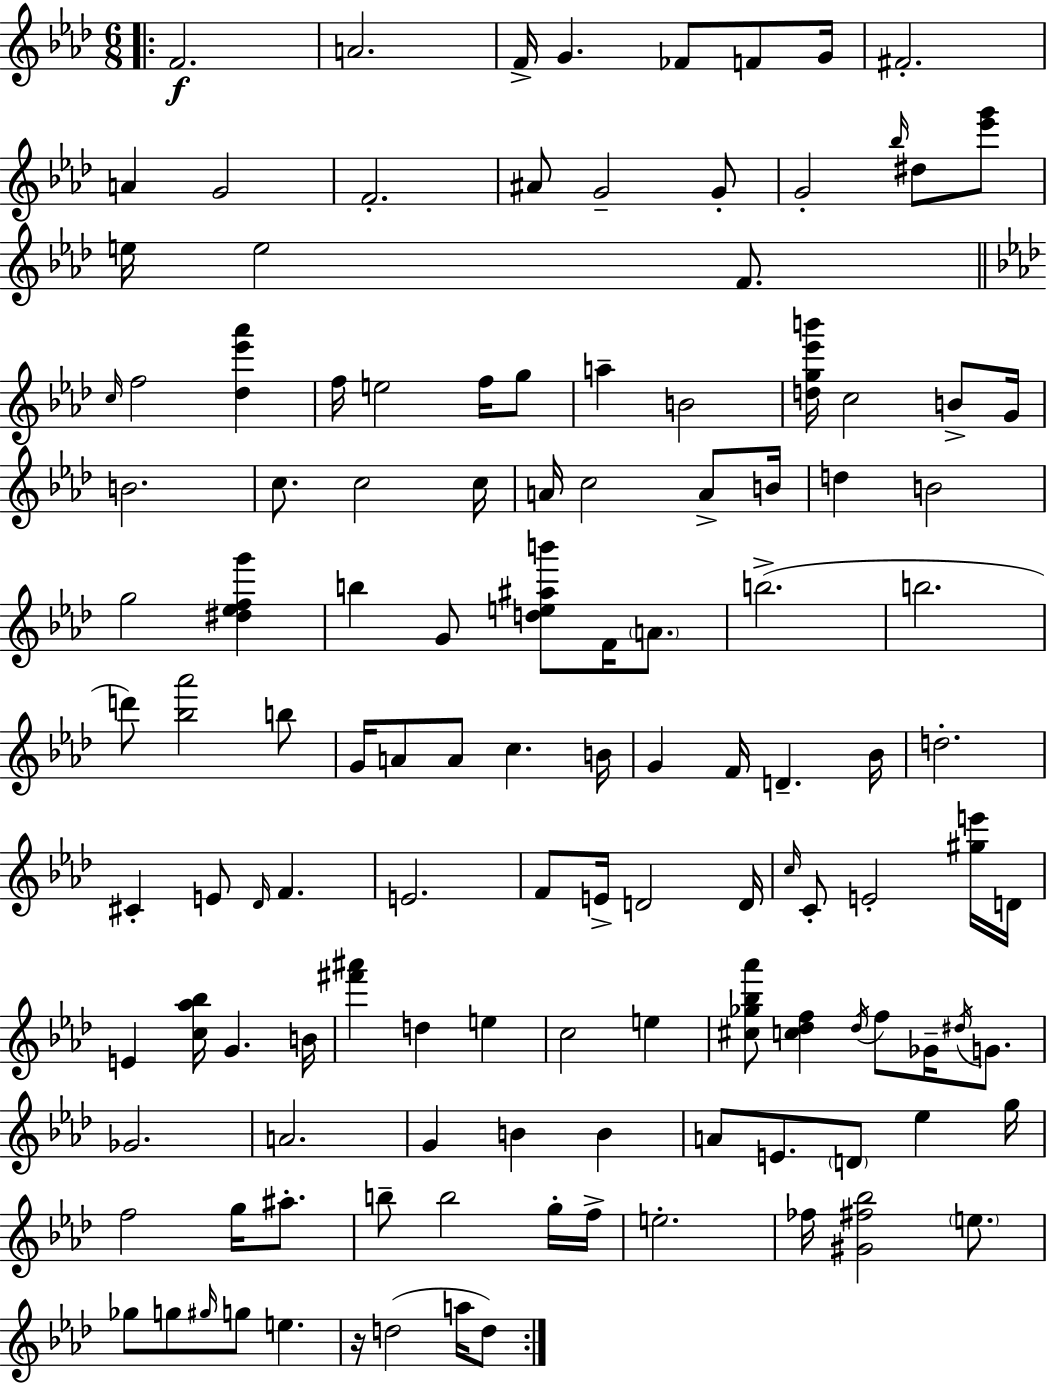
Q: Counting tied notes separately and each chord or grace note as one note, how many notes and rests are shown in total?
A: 126